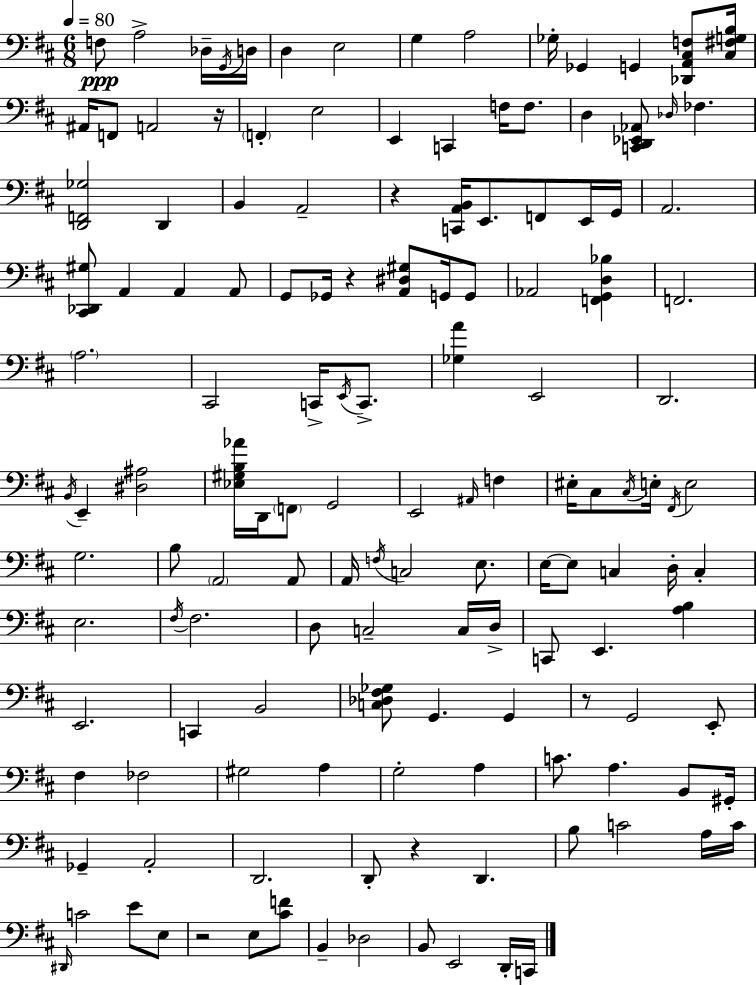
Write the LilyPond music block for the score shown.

{
  \clef bass
  \numericTimeSignature
  \time 6/8
  \key d \major
  \tempo 4 = 80
  f8\ppp a2-> des16-- \acciaccatura { g,16 } d16 | d4 e2 | g4 a2 | ges16-. ges,4 g,4 <des, a, cis f>8 <cis fis g b>16 | \break ais,16 f,8 a,2 r16 | \parenthesize f,4-. e2 | e,4 c,4 f16 f8. | d4 <c, d, ees, aes,>8 \grace { des16 } fes4. | \break <d, f, ges>2 d,4 | b,4 a,2-- | r4 <c, a, b,>16 e,8. f,8 e,16 g,16 | a,2. | \break <cis, des, gis>8 a,4 a,4 a,8 | g,8 ges,16 r4 <a, dis gis>8 g,16 g,8 | aes,2 <f, g, d bes>4 | f,2. | \break \parenthesize a2. | cis,2 c,16-> \acciaccatura { e,16 } c,8.-> | <ges a'>4 e,2 | d,2. | \break \acciaccatura { b,16 } e,4-- <dis ais>2 | <ees gis b aes'>16 d,16 \parenthesize f,8 g,2 | e,2 \grace { ais,16 } f4 | eis16-. cis8 \acciaccatura { cis16 } e16-. \acciaccatura { fis,16 } e2 | \break g2. | b8 \parenthesize a,2 a,8 | a,16 \acciaccatura { f16 } c2 e8. | e16~ e8 c4 d16-. c4-. | \break e2. | \acciaccatura { fis16 } fis2. | d8 c2-- c16 d16-> | c,8 e,4. <a b>4 | \break e,2. | c,4 b,2 | <c des fis ges>8 g,4. g,4 | r8 g,2 e,8-. | \break fis4 fes2 | gis2 a4 | g2-. a4 | c'8. a4. b,8 gis,16-. | \break ges,4-- a,2-. | d,2. | d,8-. r4 d,4. | b8 c'2 a16 c'16 | \break \grace { dis,16 } c'2 e'8 e8 | r2 e8 <cis' f'>8 | b,4-- des2 | b,8 e,2 d,16-. c,16 | \break \bar "|."
}